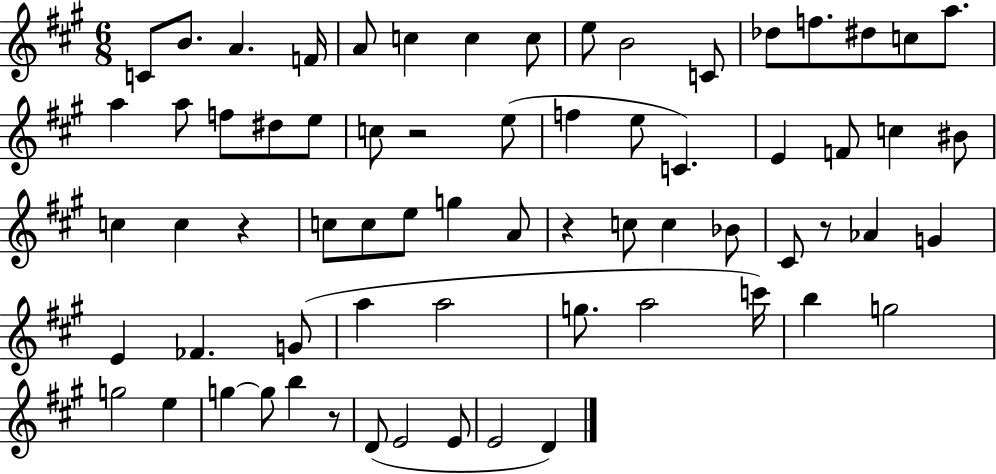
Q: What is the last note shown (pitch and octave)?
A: D4